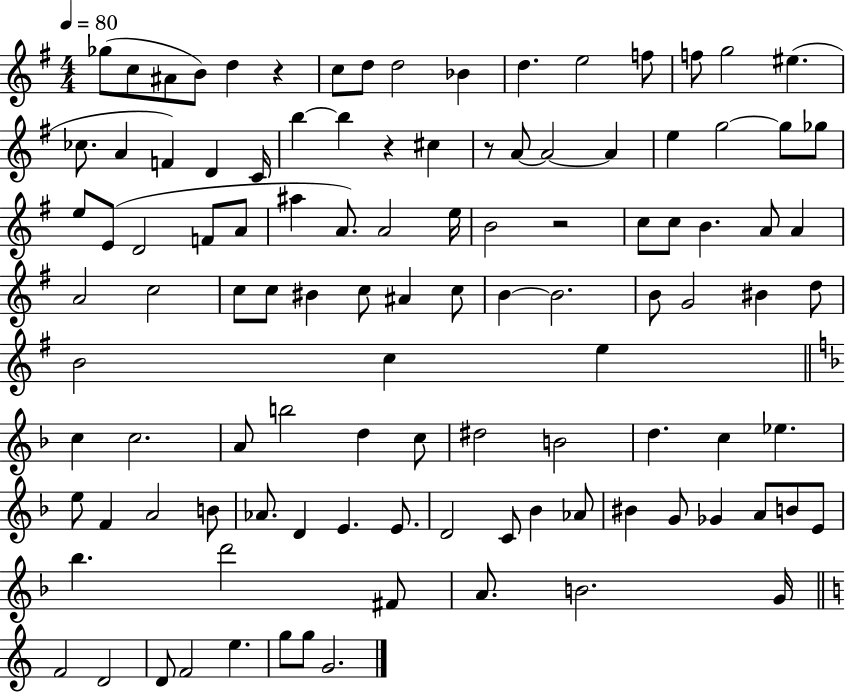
X:1
T:
M:4/4
L:1/8
Q:1/4=80
K:G
(_g c ^A B) d2 z2 | c d d4 _B2 | d3 e4 =f | =f g4 (^e3 |
_c3/2 A2 =F2) D2 =C/2 | b2- b2 z2 ^c2 | z A- A4- A2 | e2 g4- g _g |
e (E D4 =F A | ^a2 =A3/2) =A4 e/2 | B4 z4 | c c B3 A A2 |
A4 c4 | c c ^B2 c ^A2 c | B2- B6 | B G4 ^B2 d |
B4 c2 e2 ||
K:Dm
c2 c6 | A =b4 d2 c | ^d4 =B4 | d3 c2 _e3 |
e F2 A4 =B | _A3/2 D2 E3 E3/2 | D4 C B2 _A | ^B2 G _G2 A =B E |
b3 d'4 ^F | A3/2 =B6 G/2 ||
K:Am
F4 D4 | D F4 e3 | g g G6 |]